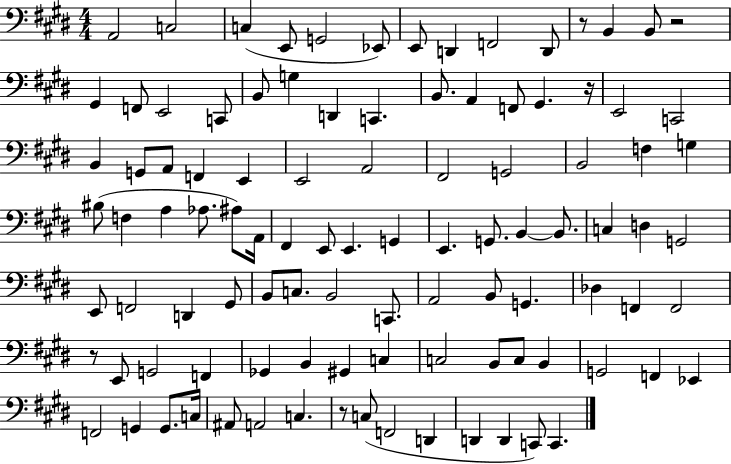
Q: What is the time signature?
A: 4/4